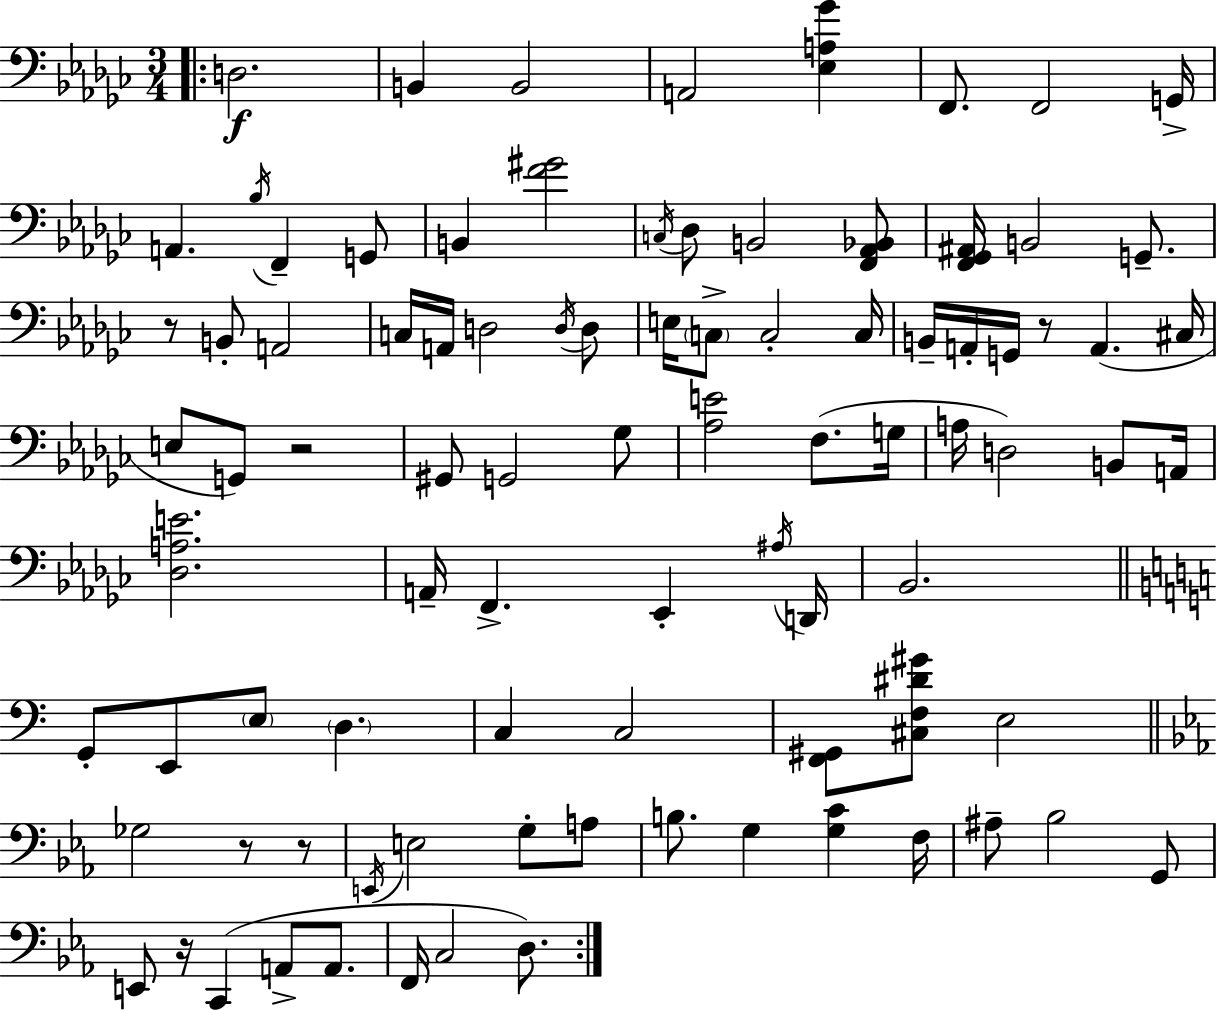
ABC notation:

X:1
T:
M:3/4
L:1/8
K:Ebm clef=bass
|: !f!=D,6 | =B,,2 =B,,4 | =A,,4 [E,=A,G]2 | F,,3/2 F,,4 !accent!=G,,/2 |
=A,,3 {/B,/2} !tenuto!F,,2 =G,, | =B,,2 [F^G]4 | {/=C,/2} D, =B,,4 [F,,A,,_B,,] | [F,,G,,^A,,]/2 =B,,4 !tenuto!=G,,3/2 |
z .=B,, =A,,4 | =C,/2 =A,,/2 =D,4 {/=D,/2} =D, | =E,/2 !accent!=C, .=C,4 =C,/2 | !tenuto!=B,,/2 .=A,,/2 =G,,/2 z (=A,,3 ^C,/2 |
=E, =G,,) z4 | ^G,, =G,,4 _G, | [A,=E]4 (F,3/2 =G,/2 | =A,/2 =D,4) =B,, =A,,/2 |
[D,=A,=E]6 | !tenuto!=A,,/2 !accent!F,,3 .E,,2 {/^A,/2} =D,,/2 | B,,6 ||
K:C clef=bass
.G,, E,, E, D,3 | C,2 C,4 | [F,,^G,,] [^C,F,^D^G] E,4 ||
K:Eb clef=bass
_G,4 z z | {/=E,,/2} =E,4 .G, =A, | =B,3/2 G,2 [G,C]2 F,/2 | !tenuto!^A, B,4 G,, |
=E,, z/2 (C,,2 !accent!=A,, =A,,3/2 | F,,/2 C,4 D,3/2) :|